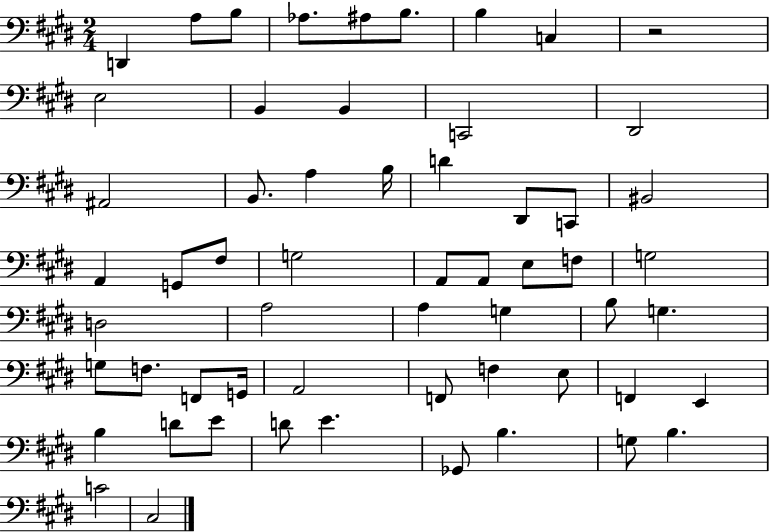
{
  \clef bass
  \numericTimeSignature
  \time 2/4
  \key e \major
  d,4 a8 b8 | aes8. ais8 b8. | b4 c4 | r2 | \break e2 | b,4 b,4 | c,2 | dis,2 | \break ais,2 | b,8. a4 b16 | d'4 dis,8 c,8 | bis,2 | \break a,4 g,8 fis8 | g2 | a,8 a,8 e8 f8 | g2 | \break d2 | a2 | a4 g4 | b8 g4. | \break g8 f8. f,8 g,16 | a,2 | f,8 f4 e8 | f,4 e,4 | \break b4 d'8 e'8 | d'8 e'4. | ges,8 b4. | g8 b4. | \break c'2 | cis2 | \bar "|."
}